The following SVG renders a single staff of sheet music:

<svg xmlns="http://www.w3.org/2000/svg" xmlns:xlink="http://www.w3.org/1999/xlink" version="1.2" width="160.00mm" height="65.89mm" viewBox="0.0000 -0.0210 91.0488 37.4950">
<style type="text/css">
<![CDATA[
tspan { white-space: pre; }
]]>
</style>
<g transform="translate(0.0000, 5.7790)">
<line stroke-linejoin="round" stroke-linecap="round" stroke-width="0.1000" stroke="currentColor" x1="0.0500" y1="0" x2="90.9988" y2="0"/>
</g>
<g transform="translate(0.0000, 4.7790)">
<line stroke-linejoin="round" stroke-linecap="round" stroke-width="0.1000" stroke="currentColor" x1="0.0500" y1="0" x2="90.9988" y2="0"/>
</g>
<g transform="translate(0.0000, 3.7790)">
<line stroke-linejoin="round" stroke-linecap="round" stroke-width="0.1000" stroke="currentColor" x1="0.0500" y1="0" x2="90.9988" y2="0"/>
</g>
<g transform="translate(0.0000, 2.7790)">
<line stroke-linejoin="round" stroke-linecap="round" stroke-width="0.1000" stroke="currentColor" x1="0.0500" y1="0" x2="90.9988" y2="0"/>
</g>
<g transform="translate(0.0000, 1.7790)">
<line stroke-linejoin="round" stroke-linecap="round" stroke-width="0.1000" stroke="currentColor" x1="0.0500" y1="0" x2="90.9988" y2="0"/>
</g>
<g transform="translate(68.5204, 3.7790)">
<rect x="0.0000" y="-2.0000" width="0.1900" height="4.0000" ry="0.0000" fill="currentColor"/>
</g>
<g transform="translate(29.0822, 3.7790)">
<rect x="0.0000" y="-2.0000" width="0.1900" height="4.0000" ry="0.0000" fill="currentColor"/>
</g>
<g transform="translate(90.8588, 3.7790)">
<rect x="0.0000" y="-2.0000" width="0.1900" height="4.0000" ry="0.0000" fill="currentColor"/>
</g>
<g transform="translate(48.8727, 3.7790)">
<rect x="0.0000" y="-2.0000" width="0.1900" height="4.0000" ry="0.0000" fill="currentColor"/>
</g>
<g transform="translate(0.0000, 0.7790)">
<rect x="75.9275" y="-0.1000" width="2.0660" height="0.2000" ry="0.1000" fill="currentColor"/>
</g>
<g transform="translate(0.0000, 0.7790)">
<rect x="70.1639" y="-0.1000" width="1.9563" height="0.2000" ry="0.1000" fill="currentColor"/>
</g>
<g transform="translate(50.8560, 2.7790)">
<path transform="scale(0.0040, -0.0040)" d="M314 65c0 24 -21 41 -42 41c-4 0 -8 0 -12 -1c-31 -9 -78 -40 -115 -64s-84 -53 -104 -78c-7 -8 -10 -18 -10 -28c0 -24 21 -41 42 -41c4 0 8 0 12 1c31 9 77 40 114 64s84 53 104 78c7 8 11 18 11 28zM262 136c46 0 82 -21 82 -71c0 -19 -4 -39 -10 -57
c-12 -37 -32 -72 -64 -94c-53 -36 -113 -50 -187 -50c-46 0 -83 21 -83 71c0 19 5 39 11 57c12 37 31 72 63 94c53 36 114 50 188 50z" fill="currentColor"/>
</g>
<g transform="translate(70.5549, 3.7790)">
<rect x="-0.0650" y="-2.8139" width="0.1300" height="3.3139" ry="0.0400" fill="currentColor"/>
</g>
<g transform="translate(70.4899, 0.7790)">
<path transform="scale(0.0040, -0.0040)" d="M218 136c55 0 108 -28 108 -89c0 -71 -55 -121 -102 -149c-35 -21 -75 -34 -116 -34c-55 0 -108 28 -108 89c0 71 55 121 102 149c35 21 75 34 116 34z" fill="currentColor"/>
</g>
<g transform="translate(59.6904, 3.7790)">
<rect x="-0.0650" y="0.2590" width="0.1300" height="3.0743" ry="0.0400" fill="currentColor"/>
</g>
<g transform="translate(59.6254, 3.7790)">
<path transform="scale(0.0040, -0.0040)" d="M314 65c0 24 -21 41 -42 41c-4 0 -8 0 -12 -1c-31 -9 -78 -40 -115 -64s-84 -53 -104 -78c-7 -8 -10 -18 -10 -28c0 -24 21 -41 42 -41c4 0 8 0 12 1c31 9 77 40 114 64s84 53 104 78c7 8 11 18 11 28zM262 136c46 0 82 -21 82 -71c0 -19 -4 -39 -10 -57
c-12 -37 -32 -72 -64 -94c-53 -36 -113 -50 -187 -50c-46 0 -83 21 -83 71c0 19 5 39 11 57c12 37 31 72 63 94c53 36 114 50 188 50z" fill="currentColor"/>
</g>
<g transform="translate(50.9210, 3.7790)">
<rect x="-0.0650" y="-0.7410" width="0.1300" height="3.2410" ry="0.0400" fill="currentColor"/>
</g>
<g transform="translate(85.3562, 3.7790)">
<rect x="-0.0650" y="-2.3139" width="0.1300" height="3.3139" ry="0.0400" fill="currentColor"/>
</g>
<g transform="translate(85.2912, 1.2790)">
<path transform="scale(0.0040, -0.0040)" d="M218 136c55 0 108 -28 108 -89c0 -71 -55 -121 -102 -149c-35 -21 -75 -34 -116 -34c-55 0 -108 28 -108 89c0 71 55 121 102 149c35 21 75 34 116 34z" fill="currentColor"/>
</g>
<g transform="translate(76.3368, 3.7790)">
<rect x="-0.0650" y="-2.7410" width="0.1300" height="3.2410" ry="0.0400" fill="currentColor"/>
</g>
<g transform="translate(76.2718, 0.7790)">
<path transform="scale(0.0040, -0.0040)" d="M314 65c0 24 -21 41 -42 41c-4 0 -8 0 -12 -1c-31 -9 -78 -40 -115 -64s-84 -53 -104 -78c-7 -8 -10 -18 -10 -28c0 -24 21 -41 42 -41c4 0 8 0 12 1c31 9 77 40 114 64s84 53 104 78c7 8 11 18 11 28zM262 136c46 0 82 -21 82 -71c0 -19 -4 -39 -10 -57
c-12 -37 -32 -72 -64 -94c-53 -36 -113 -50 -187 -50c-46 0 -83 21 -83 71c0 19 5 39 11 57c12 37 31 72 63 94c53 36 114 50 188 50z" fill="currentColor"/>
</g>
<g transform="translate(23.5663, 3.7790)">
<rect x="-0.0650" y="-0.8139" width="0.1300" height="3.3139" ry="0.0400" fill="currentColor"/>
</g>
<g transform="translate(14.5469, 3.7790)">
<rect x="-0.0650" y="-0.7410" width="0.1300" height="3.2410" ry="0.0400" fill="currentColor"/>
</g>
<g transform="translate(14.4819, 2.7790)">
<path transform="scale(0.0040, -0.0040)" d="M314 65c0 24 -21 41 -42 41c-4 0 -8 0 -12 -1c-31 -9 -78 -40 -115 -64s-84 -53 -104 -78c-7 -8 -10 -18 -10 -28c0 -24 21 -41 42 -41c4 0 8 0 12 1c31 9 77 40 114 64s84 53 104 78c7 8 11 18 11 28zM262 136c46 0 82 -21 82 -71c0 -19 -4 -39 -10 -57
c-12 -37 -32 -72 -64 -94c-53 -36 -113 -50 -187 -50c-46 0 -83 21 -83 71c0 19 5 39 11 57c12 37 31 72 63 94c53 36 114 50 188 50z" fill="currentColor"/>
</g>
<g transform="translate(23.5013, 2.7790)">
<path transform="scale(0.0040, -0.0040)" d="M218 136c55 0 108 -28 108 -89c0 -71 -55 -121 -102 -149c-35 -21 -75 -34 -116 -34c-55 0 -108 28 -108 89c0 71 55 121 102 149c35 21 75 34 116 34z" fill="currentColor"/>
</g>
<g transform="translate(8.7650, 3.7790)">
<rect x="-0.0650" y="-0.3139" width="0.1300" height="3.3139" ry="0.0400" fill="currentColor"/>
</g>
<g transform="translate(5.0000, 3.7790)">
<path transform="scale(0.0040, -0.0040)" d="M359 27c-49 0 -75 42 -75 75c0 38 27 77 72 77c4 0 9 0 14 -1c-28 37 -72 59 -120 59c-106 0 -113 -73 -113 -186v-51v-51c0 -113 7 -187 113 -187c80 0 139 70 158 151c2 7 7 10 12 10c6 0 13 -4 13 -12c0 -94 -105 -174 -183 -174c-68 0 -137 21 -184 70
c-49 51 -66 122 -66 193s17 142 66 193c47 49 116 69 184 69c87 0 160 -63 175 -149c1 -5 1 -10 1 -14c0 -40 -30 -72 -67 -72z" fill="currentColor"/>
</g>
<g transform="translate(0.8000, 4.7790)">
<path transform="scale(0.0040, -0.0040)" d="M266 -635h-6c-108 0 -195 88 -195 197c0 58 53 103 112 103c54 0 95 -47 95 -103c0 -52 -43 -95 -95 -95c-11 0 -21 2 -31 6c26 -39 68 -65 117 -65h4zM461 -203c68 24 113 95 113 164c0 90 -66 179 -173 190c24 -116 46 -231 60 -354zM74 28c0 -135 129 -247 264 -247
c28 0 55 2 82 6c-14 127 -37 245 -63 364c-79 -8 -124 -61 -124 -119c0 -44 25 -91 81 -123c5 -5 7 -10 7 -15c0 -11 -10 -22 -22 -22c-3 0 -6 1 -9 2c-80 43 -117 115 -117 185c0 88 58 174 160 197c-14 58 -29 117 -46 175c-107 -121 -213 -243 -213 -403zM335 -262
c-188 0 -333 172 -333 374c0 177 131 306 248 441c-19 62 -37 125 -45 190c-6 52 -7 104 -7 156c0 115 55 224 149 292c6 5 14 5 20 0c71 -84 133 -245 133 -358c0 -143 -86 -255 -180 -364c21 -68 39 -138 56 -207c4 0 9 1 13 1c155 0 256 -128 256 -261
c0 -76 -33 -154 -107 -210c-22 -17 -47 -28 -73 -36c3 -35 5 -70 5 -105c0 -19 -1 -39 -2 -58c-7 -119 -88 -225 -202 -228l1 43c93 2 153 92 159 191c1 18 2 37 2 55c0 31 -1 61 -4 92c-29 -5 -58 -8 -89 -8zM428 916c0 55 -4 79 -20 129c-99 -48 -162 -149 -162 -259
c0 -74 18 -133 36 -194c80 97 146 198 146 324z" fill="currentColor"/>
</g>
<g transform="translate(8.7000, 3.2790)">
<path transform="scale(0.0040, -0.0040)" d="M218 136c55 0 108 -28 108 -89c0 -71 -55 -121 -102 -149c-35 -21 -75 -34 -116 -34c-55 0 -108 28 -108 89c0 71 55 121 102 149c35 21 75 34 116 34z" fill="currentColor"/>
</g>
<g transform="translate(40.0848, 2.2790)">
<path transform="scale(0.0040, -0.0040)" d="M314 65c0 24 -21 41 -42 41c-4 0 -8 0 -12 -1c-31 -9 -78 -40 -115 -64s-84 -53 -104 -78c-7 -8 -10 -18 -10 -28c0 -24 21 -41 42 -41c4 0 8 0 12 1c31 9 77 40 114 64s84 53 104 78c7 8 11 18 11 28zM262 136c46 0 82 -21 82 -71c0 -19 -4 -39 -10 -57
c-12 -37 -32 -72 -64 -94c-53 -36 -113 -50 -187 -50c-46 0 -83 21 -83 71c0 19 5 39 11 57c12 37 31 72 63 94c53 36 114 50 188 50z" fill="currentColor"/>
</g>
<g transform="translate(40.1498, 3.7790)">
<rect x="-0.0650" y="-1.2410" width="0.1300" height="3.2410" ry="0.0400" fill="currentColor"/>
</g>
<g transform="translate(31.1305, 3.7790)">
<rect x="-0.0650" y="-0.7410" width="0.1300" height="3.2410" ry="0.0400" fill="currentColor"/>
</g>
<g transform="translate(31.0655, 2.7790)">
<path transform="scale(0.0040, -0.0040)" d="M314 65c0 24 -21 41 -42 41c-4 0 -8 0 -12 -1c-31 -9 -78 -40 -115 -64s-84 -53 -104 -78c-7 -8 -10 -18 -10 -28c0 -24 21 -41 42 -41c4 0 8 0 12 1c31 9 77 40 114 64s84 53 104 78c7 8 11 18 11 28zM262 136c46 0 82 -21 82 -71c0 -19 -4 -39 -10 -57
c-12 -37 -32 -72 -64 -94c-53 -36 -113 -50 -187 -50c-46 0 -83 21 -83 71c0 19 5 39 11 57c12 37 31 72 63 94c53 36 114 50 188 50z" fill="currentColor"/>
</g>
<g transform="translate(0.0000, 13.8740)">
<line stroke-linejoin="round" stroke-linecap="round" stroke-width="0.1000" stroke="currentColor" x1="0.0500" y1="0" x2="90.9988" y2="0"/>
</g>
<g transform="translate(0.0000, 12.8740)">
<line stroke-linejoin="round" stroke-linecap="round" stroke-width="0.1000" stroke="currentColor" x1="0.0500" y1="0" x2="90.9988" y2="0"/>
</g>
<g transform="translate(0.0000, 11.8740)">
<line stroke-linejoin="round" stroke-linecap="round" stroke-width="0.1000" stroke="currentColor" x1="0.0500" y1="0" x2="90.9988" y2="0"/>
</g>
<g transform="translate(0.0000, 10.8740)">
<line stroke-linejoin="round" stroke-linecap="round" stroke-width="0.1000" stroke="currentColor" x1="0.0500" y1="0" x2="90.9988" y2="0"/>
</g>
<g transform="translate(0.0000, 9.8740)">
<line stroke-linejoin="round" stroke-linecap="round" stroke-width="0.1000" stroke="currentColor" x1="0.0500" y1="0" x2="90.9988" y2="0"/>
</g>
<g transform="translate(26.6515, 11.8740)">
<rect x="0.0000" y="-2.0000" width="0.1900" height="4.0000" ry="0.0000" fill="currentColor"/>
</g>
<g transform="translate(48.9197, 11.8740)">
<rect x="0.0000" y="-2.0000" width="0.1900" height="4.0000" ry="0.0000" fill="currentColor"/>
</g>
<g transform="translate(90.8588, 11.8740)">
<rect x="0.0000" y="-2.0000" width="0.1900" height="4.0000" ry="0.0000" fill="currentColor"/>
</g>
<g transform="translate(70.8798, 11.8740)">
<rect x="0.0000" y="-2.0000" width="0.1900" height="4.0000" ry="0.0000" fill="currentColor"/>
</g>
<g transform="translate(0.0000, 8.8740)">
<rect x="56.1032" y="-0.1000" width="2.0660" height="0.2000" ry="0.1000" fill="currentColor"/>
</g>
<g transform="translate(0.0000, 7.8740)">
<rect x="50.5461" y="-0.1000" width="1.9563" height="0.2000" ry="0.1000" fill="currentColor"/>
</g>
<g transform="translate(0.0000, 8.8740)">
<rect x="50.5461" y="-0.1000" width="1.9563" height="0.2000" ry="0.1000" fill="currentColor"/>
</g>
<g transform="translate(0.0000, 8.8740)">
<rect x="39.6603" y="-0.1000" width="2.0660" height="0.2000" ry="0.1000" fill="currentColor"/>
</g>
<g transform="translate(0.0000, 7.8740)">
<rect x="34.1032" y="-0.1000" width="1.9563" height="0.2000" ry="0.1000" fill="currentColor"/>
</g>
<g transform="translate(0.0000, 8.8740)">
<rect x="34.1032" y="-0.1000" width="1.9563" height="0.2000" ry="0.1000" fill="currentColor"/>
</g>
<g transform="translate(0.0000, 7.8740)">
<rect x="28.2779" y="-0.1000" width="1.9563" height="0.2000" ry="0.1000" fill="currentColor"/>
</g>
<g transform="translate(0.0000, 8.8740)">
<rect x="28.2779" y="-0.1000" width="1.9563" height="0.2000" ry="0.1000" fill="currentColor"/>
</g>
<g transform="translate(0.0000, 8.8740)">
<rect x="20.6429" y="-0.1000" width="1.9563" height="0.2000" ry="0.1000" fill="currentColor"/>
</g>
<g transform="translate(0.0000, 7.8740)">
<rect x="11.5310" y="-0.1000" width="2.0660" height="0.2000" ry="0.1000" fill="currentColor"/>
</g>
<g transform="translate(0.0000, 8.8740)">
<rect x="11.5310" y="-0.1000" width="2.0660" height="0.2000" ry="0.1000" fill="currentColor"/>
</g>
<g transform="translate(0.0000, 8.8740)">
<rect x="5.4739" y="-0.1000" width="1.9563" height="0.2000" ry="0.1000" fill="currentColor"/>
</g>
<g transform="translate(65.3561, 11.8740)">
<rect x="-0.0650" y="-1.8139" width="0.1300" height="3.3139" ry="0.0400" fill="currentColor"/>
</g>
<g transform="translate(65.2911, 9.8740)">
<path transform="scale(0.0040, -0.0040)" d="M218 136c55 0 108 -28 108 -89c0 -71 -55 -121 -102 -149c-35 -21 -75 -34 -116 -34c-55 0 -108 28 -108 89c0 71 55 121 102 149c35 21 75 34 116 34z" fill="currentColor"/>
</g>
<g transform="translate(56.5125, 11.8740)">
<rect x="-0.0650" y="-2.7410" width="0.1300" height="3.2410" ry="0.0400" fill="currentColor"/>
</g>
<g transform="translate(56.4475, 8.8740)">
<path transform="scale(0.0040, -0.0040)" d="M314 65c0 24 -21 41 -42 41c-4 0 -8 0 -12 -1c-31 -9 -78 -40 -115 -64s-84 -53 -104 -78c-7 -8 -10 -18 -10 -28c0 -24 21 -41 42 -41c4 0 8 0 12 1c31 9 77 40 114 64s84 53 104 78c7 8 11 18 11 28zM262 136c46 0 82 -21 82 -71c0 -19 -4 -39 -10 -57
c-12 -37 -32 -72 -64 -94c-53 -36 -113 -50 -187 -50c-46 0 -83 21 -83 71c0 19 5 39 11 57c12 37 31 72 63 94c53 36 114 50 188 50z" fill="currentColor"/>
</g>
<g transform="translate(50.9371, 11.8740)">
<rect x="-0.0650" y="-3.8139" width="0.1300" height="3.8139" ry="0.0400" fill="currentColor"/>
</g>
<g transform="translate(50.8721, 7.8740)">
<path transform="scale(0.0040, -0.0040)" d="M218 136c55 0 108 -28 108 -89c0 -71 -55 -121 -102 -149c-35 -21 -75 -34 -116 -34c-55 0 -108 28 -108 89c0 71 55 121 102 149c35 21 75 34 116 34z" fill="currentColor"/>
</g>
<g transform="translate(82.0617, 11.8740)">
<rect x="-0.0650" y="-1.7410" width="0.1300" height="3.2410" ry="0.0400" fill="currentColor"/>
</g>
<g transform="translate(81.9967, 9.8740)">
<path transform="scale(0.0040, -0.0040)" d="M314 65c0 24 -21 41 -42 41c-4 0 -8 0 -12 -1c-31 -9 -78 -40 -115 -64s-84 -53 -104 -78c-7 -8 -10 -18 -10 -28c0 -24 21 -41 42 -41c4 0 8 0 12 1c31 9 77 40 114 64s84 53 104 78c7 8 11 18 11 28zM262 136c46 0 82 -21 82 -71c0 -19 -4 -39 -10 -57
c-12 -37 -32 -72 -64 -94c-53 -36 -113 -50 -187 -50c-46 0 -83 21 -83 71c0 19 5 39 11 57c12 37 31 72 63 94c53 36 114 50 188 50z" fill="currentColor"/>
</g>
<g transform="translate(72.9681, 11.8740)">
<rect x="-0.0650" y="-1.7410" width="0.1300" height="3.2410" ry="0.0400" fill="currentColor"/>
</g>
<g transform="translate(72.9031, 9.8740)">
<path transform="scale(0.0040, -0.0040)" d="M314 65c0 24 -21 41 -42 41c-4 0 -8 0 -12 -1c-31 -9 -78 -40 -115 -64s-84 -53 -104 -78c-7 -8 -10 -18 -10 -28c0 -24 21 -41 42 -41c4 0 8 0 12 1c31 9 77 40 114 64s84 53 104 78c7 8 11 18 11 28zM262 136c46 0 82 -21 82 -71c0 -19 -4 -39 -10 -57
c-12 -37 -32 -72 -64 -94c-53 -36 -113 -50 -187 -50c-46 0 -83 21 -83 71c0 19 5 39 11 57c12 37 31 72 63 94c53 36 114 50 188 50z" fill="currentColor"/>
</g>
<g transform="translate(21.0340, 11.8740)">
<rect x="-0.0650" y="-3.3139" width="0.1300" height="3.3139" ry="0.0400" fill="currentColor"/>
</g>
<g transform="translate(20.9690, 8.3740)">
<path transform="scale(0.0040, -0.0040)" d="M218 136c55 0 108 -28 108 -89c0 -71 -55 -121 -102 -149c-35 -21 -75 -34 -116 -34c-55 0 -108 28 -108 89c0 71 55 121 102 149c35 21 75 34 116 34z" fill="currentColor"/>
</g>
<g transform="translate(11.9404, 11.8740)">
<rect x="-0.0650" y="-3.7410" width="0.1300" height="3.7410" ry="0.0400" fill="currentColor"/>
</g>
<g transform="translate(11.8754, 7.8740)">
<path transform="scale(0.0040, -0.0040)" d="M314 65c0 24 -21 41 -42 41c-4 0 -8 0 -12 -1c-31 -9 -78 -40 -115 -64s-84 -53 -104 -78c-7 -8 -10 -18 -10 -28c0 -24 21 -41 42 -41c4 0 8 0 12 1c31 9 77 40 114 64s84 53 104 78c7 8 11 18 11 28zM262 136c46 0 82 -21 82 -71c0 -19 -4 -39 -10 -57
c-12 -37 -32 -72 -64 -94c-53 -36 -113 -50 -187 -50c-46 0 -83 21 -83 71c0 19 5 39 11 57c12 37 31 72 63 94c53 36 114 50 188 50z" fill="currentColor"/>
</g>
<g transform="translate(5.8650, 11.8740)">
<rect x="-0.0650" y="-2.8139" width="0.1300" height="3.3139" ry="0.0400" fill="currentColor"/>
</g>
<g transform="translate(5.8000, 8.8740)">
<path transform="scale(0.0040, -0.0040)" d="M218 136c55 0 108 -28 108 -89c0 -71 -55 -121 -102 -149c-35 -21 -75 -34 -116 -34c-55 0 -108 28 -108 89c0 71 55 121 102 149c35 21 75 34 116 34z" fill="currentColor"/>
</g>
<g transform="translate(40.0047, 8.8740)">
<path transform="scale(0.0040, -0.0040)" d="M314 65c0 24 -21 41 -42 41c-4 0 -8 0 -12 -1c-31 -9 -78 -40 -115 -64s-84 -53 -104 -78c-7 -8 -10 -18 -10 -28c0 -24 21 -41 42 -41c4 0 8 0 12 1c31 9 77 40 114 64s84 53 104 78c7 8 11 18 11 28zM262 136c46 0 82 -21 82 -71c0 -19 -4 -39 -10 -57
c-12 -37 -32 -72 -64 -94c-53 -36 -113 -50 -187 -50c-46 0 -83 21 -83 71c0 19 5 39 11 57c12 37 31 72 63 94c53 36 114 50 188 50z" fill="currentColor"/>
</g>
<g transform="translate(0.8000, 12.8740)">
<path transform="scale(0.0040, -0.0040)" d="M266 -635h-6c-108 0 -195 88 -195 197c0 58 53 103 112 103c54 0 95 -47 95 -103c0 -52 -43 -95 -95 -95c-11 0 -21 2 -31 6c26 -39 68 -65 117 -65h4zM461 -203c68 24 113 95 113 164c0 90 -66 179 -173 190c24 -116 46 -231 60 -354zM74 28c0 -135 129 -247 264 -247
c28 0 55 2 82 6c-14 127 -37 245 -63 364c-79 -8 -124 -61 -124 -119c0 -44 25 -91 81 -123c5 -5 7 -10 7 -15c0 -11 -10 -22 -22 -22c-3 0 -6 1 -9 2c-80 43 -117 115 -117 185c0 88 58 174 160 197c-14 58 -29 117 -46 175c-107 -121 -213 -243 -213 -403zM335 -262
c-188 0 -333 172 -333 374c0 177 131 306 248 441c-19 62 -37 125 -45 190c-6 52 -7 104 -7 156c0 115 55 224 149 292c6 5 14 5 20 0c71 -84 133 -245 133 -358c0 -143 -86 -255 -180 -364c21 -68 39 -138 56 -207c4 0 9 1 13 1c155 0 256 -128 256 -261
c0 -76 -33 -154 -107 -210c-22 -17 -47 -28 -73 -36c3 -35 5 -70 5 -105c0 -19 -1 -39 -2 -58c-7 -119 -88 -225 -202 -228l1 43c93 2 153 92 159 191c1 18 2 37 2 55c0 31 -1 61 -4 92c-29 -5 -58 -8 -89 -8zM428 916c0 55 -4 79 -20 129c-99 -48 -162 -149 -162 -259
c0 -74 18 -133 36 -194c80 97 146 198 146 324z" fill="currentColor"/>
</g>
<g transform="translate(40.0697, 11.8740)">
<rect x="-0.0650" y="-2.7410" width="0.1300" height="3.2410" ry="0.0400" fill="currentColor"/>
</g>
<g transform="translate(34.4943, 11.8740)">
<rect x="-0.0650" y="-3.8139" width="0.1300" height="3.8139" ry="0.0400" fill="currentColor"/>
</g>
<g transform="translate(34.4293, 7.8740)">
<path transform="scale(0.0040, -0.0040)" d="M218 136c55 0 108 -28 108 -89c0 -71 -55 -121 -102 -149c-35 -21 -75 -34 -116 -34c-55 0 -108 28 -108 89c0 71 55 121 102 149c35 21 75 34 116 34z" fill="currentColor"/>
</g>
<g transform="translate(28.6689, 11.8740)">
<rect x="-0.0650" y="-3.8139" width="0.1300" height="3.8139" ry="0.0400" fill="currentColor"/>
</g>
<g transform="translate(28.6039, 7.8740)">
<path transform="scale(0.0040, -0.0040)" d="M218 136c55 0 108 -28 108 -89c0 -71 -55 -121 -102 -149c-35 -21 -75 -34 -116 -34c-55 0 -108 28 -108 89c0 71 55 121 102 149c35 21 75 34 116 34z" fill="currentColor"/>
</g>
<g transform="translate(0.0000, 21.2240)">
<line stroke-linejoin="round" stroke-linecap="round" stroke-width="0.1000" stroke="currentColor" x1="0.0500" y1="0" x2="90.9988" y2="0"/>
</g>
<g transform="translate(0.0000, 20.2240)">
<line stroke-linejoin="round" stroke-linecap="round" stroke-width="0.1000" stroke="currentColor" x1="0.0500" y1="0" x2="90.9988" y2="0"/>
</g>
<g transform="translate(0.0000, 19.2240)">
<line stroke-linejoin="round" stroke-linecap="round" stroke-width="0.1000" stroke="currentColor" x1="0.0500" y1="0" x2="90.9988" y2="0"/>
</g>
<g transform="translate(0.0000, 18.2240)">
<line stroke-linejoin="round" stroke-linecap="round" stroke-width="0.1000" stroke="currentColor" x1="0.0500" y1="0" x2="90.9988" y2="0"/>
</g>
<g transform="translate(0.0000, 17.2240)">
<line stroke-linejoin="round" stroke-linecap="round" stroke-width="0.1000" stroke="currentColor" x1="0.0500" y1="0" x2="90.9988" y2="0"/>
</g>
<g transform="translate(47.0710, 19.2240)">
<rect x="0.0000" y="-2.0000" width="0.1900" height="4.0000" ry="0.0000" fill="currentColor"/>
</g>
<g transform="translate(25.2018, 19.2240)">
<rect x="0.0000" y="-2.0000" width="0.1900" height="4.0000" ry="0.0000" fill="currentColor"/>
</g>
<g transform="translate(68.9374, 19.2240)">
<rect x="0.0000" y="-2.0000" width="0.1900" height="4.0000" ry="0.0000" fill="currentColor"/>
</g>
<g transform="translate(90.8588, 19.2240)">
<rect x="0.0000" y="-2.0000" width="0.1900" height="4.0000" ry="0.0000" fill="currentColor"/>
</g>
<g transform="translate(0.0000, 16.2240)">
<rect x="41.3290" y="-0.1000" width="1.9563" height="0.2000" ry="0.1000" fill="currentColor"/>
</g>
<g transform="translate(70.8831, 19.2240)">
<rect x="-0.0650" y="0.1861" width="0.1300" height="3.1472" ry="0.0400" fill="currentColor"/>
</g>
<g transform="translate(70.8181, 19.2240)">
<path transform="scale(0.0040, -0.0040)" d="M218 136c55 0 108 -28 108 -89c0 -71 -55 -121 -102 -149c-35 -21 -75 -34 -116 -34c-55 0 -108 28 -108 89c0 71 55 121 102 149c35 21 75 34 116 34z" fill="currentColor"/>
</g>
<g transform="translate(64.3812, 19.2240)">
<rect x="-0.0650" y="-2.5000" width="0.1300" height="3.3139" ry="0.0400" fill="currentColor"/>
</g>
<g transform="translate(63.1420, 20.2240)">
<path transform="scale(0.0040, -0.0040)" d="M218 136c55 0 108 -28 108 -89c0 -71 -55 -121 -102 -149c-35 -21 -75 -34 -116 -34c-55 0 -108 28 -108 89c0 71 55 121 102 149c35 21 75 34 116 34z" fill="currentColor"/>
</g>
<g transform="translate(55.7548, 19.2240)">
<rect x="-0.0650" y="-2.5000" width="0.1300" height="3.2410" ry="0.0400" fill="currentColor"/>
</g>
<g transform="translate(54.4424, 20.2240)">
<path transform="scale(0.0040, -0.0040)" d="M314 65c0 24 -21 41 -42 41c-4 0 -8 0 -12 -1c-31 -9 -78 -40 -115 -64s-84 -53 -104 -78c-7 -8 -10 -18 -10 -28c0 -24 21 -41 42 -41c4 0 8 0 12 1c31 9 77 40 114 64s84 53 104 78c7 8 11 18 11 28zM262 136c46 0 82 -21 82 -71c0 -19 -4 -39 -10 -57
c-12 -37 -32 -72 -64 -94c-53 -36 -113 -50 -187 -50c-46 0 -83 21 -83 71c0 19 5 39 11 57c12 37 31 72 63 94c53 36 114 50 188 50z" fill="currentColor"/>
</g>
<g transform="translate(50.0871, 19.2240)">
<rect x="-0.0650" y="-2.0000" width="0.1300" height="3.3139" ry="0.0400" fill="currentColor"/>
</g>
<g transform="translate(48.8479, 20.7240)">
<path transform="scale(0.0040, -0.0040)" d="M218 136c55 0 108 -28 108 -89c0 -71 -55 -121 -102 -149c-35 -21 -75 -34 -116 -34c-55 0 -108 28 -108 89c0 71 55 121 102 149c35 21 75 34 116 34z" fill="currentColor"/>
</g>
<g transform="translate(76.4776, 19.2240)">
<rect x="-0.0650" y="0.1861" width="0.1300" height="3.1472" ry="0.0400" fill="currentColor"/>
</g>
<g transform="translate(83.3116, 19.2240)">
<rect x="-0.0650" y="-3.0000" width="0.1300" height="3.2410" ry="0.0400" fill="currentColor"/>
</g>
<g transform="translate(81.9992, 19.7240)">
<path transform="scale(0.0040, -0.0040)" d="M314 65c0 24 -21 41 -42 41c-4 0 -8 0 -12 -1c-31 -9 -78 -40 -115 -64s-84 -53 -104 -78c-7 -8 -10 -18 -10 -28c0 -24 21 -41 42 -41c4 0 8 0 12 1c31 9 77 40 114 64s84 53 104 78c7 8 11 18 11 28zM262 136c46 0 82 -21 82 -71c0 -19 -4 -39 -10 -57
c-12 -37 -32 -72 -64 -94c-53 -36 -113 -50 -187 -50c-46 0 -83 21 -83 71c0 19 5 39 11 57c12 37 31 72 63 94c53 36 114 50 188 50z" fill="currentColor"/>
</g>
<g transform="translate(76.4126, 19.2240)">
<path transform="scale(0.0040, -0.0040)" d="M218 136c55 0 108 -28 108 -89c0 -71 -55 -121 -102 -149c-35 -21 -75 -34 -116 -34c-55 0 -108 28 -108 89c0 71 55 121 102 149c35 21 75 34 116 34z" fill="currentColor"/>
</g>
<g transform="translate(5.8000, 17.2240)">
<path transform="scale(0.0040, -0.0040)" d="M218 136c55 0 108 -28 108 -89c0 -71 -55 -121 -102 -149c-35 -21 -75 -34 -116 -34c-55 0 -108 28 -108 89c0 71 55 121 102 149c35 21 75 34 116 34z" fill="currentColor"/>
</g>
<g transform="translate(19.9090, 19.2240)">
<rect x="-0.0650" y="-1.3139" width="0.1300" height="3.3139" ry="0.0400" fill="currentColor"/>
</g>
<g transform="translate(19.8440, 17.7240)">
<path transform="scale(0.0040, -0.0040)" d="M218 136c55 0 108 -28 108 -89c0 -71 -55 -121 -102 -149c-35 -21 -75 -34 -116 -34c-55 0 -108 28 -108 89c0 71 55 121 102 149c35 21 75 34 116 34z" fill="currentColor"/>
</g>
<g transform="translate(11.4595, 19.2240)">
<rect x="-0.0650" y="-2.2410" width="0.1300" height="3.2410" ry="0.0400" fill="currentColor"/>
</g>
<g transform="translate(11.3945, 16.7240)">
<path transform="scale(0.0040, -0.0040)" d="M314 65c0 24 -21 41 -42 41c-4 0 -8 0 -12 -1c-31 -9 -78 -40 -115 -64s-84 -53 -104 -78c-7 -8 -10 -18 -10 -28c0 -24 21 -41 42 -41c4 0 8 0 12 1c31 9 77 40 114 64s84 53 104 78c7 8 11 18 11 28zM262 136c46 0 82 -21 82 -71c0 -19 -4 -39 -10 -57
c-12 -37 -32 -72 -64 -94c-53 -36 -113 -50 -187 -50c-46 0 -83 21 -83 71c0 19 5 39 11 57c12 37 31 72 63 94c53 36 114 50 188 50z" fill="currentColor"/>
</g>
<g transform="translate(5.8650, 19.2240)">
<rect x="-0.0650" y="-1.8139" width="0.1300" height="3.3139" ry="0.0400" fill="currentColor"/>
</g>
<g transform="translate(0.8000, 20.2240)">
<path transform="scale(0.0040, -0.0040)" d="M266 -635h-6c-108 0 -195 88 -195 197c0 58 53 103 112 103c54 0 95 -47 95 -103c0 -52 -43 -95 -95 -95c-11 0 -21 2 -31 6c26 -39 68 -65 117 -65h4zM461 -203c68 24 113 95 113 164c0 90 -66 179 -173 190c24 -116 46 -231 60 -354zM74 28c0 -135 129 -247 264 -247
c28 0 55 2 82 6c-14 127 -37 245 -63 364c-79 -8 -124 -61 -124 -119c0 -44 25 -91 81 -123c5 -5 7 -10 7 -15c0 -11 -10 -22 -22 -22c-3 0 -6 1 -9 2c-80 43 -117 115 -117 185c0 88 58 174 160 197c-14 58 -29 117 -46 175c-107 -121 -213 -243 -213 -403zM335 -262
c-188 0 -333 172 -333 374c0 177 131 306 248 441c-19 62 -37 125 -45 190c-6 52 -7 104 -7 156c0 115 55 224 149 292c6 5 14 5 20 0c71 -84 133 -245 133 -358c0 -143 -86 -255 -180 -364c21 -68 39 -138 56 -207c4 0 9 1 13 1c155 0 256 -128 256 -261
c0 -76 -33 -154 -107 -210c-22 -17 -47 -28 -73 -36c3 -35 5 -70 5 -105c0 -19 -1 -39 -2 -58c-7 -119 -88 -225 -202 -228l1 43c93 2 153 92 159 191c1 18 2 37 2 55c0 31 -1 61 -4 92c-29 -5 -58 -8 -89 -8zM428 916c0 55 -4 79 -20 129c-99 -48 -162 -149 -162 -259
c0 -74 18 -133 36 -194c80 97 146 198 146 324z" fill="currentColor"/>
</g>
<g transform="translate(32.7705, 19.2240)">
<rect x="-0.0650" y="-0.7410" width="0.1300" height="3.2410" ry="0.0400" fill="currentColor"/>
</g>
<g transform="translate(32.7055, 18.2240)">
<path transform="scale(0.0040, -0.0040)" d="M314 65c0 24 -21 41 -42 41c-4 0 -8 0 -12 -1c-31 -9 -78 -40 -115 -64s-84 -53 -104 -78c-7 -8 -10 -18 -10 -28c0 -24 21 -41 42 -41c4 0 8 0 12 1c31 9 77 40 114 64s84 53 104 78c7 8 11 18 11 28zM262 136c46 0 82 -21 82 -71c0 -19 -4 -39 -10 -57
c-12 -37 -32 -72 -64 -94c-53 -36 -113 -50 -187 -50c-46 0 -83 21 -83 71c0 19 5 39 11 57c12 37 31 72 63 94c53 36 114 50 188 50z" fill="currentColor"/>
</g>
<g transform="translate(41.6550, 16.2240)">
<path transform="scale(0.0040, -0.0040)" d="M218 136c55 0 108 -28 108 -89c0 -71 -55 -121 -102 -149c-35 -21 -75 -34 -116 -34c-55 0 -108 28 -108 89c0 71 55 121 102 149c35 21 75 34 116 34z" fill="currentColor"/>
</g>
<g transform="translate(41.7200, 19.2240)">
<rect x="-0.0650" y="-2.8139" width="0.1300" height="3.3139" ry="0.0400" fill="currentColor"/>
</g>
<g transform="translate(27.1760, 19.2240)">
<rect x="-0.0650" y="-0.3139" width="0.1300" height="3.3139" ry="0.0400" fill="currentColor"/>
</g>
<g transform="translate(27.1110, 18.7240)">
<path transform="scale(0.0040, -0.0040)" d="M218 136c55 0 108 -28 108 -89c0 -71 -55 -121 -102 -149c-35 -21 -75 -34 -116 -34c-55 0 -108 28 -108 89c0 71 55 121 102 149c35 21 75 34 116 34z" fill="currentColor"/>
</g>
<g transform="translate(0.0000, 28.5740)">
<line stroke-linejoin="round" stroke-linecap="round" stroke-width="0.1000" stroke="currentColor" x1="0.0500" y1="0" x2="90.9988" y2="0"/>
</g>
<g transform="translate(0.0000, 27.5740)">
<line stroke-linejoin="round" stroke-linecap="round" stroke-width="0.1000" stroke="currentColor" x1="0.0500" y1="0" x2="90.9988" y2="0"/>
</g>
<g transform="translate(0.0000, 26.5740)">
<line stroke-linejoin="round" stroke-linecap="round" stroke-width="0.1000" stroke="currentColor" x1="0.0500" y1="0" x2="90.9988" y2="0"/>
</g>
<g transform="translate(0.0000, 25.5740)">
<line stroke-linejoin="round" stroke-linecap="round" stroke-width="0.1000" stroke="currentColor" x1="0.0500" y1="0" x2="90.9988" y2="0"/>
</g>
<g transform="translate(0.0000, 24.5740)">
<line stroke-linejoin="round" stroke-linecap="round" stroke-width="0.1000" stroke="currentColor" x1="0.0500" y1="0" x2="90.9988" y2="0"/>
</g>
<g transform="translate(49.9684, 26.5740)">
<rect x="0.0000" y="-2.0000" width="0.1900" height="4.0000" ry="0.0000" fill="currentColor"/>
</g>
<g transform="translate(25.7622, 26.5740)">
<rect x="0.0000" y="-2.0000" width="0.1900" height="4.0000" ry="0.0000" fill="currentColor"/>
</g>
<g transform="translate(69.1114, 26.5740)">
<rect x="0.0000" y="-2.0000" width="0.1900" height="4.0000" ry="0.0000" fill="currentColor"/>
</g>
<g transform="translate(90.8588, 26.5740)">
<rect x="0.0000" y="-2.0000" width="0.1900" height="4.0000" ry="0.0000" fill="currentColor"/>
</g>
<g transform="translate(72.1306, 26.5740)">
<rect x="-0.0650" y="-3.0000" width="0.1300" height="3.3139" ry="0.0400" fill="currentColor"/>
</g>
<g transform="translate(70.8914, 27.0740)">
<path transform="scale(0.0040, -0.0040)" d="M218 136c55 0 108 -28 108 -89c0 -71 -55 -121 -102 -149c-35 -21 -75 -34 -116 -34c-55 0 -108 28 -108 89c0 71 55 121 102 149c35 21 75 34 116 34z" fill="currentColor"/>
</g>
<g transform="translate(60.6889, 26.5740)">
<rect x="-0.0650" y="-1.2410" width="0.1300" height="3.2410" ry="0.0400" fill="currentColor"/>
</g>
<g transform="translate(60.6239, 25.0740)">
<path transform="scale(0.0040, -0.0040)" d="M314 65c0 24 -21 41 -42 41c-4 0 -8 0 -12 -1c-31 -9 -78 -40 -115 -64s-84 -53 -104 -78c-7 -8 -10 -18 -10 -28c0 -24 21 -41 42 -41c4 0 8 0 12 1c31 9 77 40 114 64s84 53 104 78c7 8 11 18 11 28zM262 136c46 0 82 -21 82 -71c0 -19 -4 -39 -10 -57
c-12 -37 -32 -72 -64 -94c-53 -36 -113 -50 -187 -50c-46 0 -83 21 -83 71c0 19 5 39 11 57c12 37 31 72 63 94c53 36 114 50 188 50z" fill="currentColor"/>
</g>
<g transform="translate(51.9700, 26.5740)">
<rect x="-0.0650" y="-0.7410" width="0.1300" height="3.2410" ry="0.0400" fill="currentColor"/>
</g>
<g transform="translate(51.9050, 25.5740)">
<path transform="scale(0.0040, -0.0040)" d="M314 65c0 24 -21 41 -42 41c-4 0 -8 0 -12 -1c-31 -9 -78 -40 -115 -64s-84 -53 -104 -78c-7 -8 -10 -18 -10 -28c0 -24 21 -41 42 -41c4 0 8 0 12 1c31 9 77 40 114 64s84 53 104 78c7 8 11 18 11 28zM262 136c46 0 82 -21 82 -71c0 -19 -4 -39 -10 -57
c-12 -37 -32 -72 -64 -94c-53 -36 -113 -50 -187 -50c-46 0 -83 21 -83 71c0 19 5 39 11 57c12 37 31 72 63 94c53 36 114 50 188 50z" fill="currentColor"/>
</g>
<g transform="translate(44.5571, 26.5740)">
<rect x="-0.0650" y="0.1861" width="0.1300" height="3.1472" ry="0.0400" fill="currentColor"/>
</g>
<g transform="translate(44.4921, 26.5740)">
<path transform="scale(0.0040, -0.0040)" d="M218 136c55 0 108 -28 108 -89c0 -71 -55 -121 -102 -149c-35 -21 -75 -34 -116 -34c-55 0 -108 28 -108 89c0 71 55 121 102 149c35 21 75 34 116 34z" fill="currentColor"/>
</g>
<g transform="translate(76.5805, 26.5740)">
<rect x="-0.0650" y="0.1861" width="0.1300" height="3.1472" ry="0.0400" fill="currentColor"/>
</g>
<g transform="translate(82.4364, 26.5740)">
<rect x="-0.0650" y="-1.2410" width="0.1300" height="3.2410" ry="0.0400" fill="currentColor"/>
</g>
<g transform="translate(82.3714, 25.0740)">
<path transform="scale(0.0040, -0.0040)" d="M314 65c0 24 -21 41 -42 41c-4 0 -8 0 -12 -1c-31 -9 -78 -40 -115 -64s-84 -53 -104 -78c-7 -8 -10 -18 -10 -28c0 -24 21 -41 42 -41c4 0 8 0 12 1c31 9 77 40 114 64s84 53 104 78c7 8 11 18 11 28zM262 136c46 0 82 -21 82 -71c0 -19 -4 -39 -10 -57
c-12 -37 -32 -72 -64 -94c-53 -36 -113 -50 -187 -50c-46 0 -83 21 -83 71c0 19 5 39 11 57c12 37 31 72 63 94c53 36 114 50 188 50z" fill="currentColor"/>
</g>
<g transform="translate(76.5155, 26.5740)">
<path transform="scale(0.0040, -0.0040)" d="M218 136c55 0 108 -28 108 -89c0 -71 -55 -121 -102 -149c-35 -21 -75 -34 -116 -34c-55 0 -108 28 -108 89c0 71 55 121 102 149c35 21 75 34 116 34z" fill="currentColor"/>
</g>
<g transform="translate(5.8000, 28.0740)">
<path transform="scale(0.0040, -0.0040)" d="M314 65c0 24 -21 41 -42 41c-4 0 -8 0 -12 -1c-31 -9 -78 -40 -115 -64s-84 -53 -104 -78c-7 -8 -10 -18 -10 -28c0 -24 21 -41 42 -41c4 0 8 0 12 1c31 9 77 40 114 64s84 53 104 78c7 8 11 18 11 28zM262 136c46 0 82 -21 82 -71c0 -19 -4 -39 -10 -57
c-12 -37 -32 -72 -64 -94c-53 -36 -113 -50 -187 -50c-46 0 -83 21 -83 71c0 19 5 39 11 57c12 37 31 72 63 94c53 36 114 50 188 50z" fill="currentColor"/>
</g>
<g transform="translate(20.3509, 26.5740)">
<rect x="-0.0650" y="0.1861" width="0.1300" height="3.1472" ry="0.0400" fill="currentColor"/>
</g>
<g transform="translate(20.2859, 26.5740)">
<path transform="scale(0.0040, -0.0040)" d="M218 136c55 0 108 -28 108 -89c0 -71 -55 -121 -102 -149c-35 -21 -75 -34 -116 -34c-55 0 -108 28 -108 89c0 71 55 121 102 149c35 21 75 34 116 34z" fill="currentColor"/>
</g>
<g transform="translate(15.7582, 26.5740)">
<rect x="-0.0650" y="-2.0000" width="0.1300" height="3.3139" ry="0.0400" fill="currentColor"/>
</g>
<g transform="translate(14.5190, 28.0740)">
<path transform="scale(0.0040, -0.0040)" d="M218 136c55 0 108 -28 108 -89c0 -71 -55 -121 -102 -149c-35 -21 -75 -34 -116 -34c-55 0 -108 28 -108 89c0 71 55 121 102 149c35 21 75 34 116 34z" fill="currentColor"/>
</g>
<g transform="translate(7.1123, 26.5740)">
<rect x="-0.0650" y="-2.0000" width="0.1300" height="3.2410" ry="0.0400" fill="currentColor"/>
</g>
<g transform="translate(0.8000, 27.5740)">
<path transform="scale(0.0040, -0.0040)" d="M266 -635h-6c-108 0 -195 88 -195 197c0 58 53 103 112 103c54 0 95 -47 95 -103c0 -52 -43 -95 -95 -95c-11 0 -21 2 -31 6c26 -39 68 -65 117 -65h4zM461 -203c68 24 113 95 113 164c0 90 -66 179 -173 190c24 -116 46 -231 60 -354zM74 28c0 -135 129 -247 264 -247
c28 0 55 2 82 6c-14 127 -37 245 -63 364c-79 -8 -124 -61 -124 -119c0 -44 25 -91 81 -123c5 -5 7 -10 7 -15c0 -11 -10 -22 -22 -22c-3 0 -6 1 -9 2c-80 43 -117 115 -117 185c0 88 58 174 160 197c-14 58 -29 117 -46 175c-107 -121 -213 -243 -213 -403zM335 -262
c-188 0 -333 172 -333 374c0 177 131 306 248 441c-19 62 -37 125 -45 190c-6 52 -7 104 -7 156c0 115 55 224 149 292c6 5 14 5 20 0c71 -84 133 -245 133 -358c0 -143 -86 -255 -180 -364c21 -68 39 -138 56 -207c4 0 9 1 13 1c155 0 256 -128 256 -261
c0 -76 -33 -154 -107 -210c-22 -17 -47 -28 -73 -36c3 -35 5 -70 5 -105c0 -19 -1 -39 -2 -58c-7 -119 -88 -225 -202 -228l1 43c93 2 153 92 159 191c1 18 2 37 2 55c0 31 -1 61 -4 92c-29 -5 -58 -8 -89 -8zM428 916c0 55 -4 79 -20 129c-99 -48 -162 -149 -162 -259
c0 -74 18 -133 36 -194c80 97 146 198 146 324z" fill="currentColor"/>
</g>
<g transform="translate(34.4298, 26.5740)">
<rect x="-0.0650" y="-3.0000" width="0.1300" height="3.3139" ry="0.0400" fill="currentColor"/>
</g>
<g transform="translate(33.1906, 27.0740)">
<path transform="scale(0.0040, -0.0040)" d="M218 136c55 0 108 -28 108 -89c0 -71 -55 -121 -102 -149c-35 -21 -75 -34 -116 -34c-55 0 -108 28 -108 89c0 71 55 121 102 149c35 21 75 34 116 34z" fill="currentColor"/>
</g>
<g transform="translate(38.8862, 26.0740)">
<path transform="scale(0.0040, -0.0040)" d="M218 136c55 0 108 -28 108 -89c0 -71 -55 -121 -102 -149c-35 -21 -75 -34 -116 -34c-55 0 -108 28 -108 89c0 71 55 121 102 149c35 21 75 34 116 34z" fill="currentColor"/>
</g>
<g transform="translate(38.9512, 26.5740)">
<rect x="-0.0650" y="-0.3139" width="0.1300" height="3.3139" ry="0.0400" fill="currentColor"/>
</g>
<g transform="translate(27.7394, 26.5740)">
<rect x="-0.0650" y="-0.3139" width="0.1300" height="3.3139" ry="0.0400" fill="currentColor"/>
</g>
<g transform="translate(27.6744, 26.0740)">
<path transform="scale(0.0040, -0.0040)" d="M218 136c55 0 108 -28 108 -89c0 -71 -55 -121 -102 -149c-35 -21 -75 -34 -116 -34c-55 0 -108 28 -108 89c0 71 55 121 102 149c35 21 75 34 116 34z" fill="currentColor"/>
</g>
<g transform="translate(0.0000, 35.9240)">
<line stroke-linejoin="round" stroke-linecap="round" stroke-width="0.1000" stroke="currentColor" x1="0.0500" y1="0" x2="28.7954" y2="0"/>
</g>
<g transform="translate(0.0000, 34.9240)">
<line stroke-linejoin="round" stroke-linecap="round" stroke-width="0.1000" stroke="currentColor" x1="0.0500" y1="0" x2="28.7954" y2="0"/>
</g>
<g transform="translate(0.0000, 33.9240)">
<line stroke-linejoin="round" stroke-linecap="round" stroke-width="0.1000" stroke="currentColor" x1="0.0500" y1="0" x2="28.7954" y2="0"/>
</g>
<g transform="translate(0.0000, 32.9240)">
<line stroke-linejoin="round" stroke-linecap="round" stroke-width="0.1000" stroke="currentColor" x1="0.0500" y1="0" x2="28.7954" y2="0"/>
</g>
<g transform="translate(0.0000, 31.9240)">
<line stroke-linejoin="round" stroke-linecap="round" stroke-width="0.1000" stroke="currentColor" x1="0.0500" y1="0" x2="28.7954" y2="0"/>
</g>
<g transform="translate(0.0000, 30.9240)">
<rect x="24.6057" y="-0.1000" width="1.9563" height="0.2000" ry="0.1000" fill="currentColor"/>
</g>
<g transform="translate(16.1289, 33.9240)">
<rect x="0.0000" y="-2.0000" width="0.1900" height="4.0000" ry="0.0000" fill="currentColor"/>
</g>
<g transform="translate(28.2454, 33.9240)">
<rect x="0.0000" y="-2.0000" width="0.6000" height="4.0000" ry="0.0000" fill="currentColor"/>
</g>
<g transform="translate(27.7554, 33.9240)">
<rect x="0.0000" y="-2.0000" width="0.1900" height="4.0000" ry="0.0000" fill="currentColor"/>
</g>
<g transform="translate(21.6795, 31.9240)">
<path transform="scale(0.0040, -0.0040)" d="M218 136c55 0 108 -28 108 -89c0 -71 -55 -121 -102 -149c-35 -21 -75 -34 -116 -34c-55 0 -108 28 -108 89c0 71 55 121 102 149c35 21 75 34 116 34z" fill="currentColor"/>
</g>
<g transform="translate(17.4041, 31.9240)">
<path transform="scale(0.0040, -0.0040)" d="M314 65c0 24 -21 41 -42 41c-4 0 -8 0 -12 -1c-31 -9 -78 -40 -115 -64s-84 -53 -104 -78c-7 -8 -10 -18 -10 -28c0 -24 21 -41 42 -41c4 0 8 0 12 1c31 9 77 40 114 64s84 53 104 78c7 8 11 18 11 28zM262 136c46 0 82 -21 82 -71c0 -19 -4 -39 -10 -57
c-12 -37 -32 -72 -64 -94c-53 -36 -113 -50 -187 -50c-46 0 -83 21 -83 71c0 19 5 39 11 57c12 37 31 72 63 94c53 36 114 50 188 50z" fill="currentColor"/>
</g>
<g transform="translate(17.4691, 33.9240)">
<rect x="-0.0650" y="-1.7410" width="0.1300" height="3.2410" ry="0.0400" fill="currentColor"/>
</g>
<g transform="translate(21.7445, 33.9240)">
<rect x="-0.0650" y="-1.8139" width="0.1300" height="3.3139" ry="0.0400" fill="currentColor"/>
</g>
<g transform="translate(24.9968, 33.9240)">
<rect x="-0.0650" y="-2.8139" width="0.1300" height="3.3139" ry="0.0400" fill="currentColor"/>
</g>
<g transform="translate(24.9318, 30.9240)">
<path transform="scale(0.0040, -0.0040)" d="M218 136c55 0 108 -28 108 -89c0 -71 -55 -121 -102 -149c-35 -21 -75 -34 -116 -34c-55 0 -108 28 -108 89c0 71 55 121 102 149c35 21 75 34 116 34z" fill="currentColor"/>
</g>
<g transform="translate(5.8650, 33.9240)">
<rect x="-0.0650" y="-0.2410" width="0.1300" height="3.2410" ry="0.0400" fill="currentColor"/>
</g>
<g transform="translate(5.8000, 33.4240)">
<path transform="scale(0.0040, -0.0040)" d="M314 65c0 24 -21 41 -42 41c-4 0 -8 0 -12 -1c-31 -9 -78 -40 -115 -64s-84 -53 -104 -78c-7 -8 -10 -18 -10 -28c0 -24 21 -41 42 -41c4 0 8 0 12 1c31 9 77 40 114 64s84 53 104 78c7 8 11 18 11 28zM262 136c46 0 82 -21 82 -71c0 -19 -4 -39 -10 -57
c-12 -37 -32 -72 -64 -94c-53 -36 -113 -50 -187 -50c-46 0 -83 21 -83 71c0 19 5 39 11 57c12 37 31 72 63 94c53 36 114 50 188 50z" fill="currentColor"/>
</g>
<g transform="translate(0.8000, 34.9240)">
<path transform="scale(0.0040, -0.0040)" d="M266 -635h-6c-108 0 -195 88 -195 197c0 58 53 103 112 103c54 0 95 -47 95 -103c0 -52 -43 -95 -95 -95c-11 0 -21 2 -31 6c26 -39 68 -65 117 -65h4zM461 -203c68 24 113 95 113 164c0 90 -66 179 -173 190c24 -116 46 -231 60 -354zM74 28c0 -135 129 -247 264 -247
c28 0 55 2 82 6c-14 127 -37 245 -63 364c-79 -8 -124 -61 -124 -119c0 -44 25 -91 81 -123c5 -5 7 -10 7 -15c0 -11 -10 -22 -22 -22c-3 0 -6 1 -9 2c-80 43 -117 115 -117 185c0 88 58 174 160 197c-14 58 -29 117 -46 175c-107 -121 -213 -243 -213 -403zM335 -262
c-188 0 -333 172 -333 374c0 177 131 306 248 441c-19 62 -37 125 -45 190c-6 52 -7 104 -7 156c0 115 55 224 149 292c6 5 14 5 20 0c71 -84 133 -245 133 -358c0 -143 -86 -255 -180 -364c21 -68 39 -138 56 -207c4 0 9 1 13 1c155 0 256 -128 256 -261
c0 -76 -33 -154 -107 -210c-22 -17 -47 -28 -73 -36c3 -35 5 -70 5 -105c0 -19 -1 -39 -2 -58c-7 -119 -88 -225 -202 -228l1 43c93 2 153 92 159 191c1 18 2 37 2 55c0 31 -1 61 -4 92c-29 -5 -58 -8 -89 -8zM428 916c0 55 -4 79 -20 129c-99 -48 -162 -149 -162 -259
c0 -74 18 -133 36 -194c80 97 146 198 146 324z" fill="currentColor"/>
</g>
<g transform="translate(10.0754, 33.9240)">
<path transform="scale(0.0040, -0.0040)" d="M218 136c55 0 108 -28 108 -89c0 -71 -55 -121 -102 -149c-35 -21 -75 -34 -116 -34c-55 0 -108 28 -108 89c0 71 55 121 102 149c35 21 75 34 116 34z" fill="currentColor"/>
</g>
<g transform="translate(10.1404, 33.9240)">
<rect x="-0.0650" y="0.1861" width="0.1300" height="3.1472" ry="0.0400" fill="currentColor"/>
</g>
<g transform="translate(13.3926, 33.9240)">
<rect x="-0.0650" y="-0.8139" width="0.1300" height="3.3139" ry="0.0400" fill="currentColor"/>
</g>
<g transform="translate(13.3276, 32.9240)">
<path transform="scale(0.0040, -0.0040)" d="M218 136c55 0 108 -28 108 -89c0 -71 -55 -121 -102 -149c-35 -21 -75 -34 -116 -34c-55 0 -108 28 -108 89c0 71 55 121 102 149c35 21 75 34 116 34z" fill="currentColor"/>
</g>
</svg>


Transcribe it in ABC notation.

X:1
T:
M:C
L:1/8
K:C
c2 d4 d2 | d4 e4 | d4 B4 | a2 a4 g2 |
a2 c'4 b2 | c'2 c'2 a4 | c'2 a4 f2 | f4 f4 |
f2 g4 e2 | c2 d4 a2 | F2 G4 G2 | B2 B2 A4 |
F4 F2 B2 | c2 A2 c2 B2 | d4 e4 | A2 B2 e4 |
c4 B2 d2 | f4 f2 a2 |]